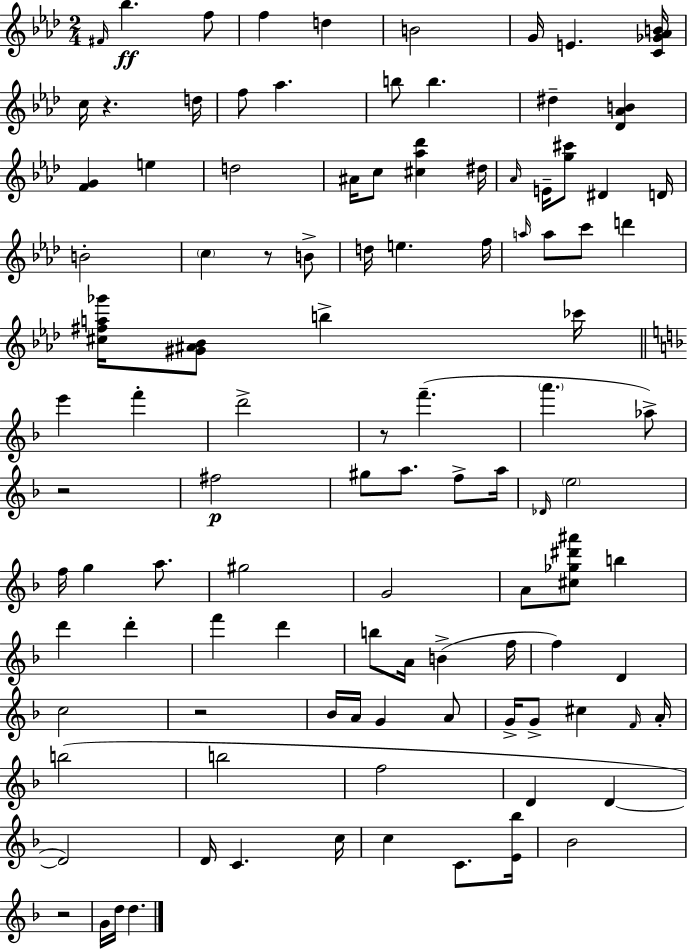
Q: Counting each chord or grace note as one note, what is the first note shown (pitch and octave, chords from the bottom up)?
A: F#4